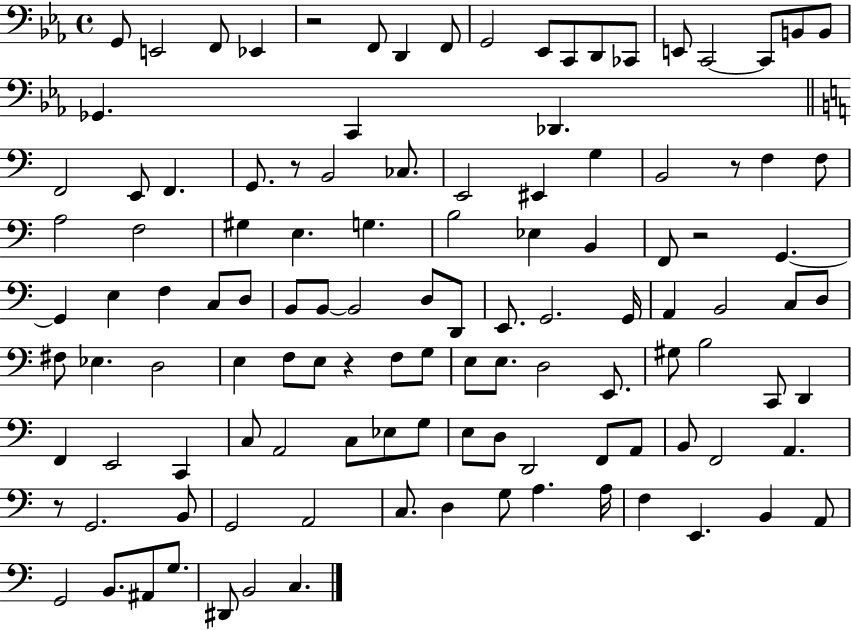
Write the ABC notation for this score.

X:1
T:
M:C
L:1/8
K:Eb clef=bass
G,, =E,,4 F,, _E,,2 | z4 F,, D,,2 F,, | G,,4 E,, C,, D,, _C,, | =E,, C,,4- C,, =B,, =B,, |
_G,,3 C,,2 _D,,3 ||
K:C clef=bass
F,,4 E,, F,,3 | G,,3/2 z B,,4 _C,3/2 | E,,4 ^E,,2 G,2 | B,,4 z F,2 F, |
A,4 F,4 | ^G,2 E,3 =G,3 | B,4 _E,2 B,,2 | F,, z4 G,,3- |
G,,2 E,2 F,2 C, D, | B,, B,,- B,,4 D, D,, | E,,3/2 G,,6 G,,/2 | A,,2 B,,4 C, D, |
^F, _E,3 D,4 | E,2 F, E, z2 F, G, | E, E,3/2 D,4 E,,3/2 | ^G, B,4 C,, D,,2 |
F,,2 E,,4 C,,2 | C, A,,4 C, _E, G, | E, D, D,,4 F,, A,, | B,, F,,4 A,,3 |
z G,,6 B,, | G,,4 A,,4 | C,3/2 D,2 G, A,3 A,/2 | F,2 E,,3 B,,2 A,, |
G,,4 B,,3/2 ^A,, G,3/2 | ^D,, B,,4 C,3 |]